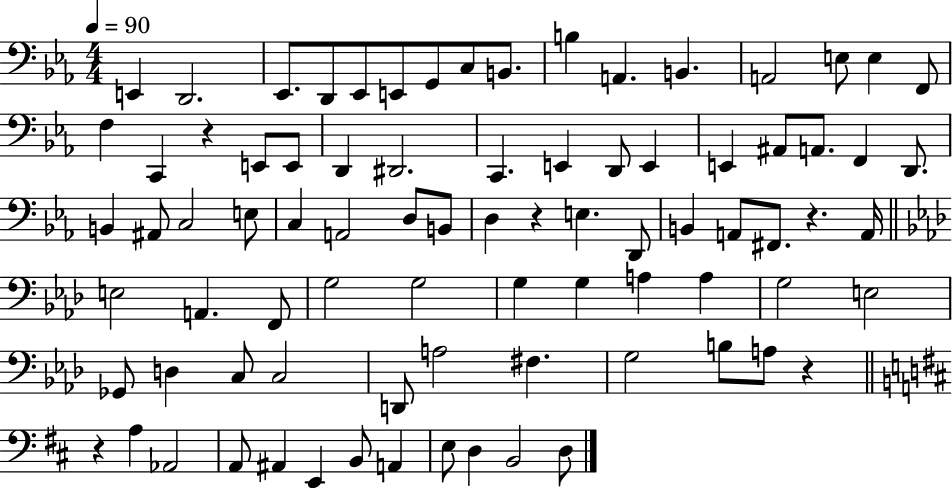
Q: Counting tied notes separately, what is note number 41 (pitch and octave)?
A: E3